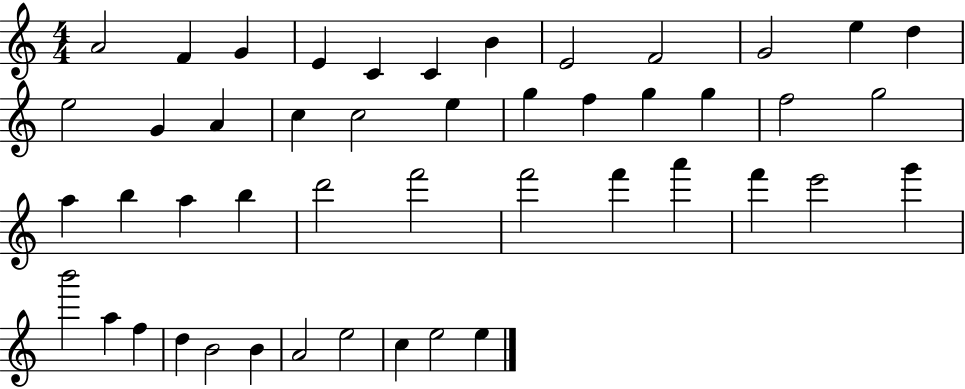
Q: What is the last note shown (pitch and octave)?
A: E5